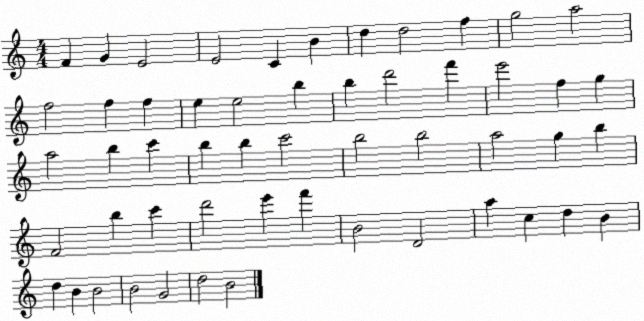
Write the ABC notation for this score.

X:1
T:
M:4/4
L:1/8
K:C
F2 G2 E4 | E4 C2 B2 | d2 d4 f2 | g4 a4 |
f4 f2 f2 | e2 e4 b2 | b2 d'4 f'2 | e'4 f2 g2 |
a4 b2 c'2 | b2 b2 c'4 | b4 b4 | a4 g2 b2 |
F4 b2 c'2 | d'4 e'2 f'2 | B4 D4 | a2 c2 d2 B2 |
d2 B2 B4 | B4 G4 | d4 B4 |]